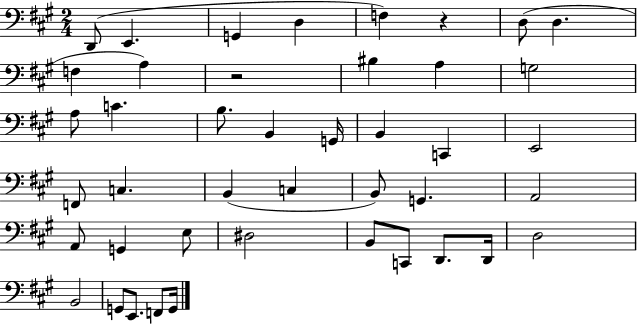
X:1
T:
M:2/4
L:1/8
K:A clef=bass
(D,, E,,3 | =G,,2 D,2 | =F,2) z2 | (D, D,3 |
=F,2 A,2) | z4 | ^B,2 A,2 | =G,4 |
A, =C3 | B,3/2 B,,2 =G,,/2 | B,,2 =C,,2 | E,,4 |
=F,, =C,3 | (B,,2 =C,2 | B,,) =G,,3 | A,,4 |
A,, =G,,2 E, | ^D,4 | B,, =C,, D,,3/2 D,,/2 | D,4 |
B,,4 | =G,, E,,3/2 =F,, =G,,/2 |]